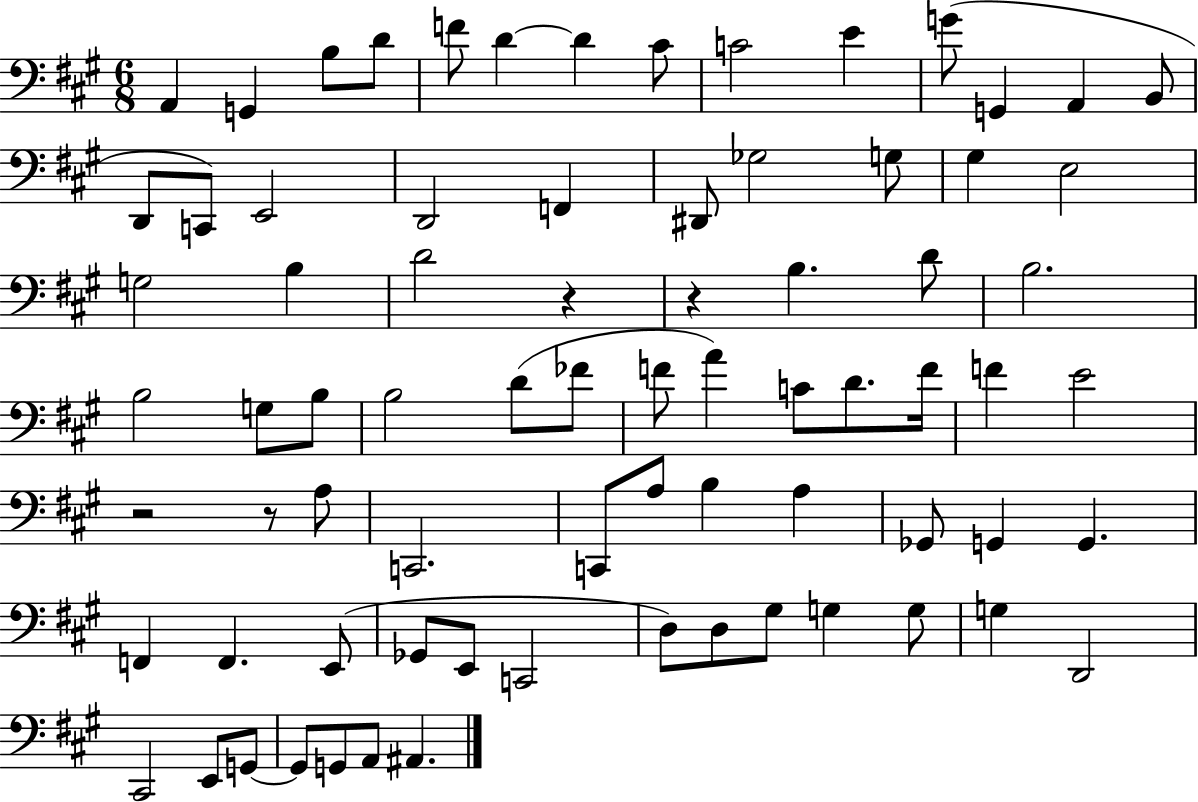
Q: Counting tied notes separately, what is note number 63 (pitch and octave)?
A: G3